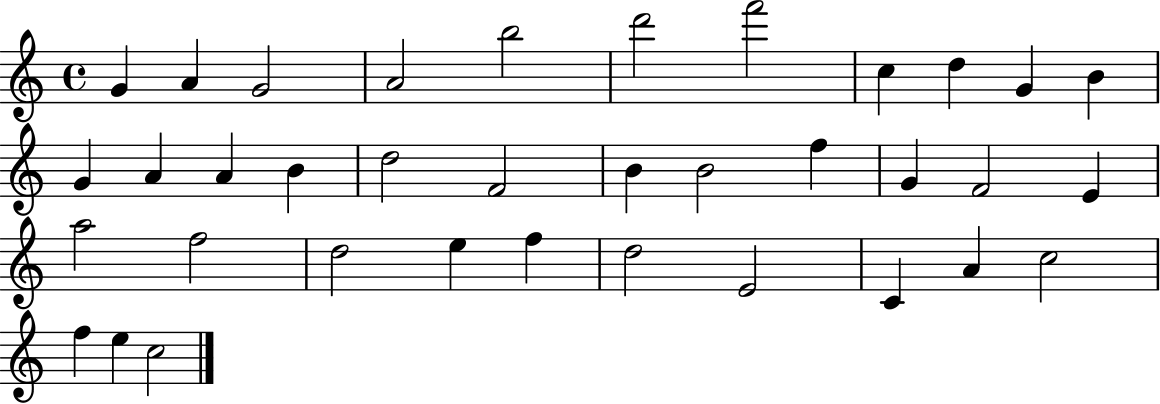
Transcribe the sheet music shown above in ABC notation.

X:1
T:
M:C
L:1/8
K:C
G2 A2 G4 | A4 b4 | d'4 f'4 | c2 d2 G2 B2 |
G2 A2 A2 B2 | d4 F4 | B2 B4 f2 | G2 F4 E2 |
a4 f4 | d4 e2 f2 | d4 E4 | C2 A2 c4 |
f2 e2 c4 |]